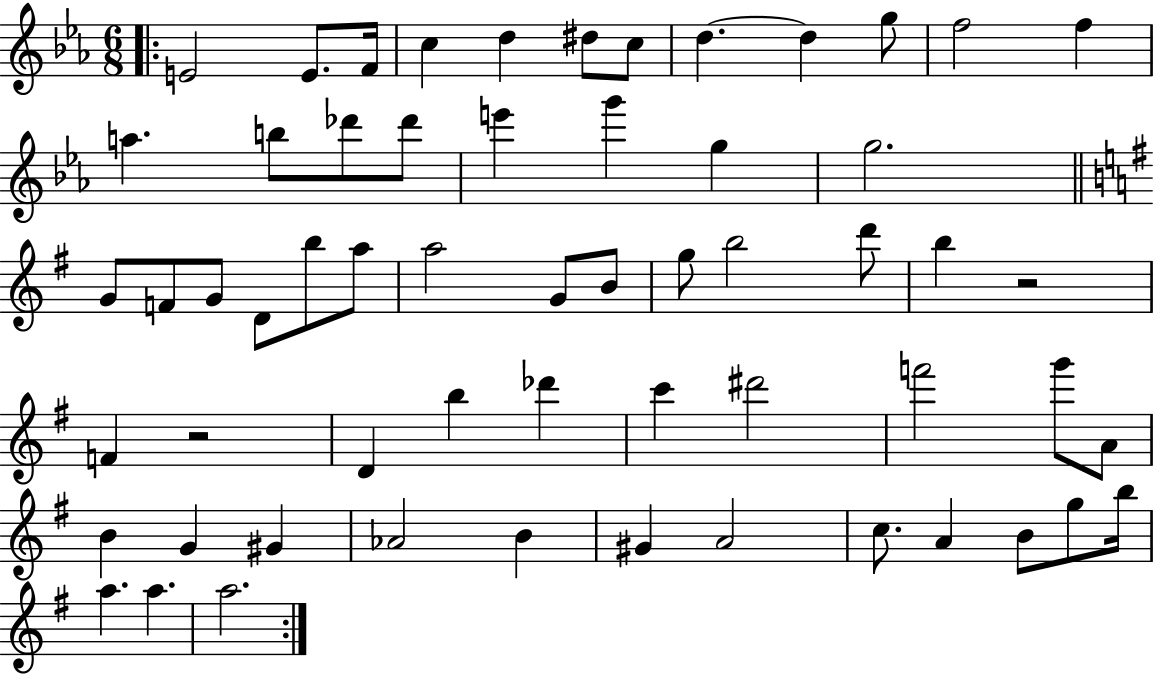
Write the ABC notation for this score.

X:1
T:
M:6/8
L:1/8
K:Eb
|: =E4 =E3/2 F/2 | c2 d2 ^d c | d3- d2 g | f4 f2 |
=a3 =b _d' _d' | =e'2 g'2 g2 | g6 ||
K:G
G =F G D b a | a4 G B | g b4 d' | b2 z4 |
=F2 z4 | D2 b2 _d'2 | c'2 ^d'4 | =f'4 g' A |
B2 G2 ^G2 | _A4 B2 | ^G2 A4 | c3/2 A2 B g b/2 |
a3 a3 | a6 :|